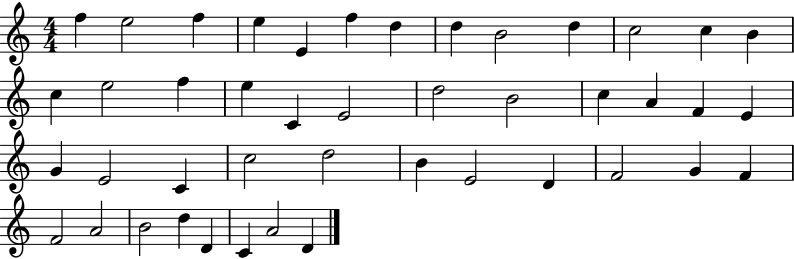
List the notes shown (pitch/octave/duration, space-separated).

F5/q E5/h F5/q E5/q E4/q F5/q D5/q D5/q B4/h D5/q C5/h C5/q B4/q C5/q E5/h F5/q E5/q C4/q E4/h D5/h B4/h C5/q A4/q F4/q E4/q G4/q E4/h C4/q C5/h D5/h B4/q E4/h D4/q F4/h G4/q F4/q F4/h A4/h B4/h D5/q D4/q C4/q A4/h D4/q